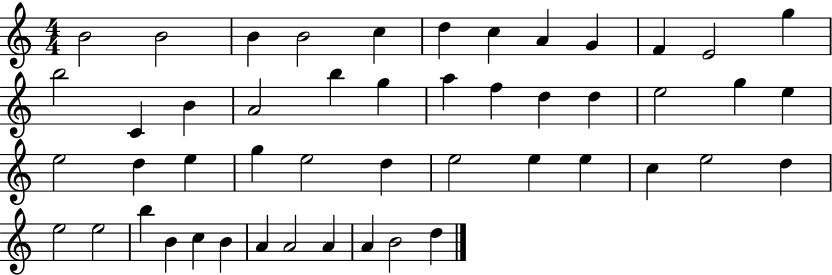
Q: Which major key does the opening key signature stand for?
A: C major